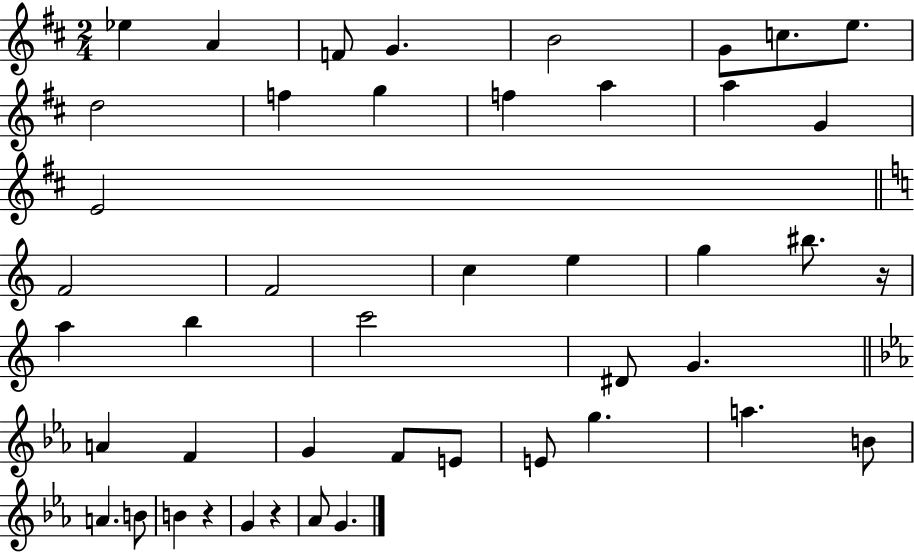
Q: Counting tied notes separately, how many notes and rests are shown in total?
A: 45